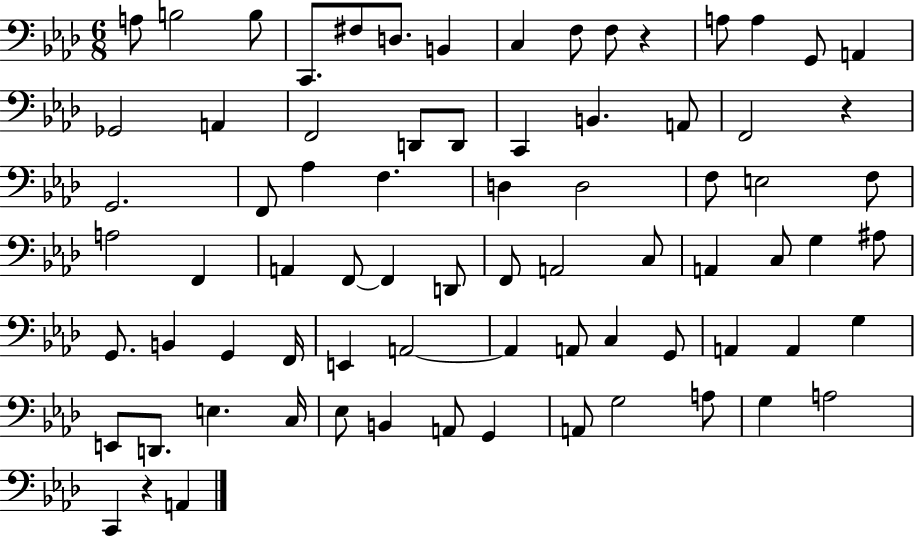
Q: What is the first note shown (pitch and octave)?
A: A3